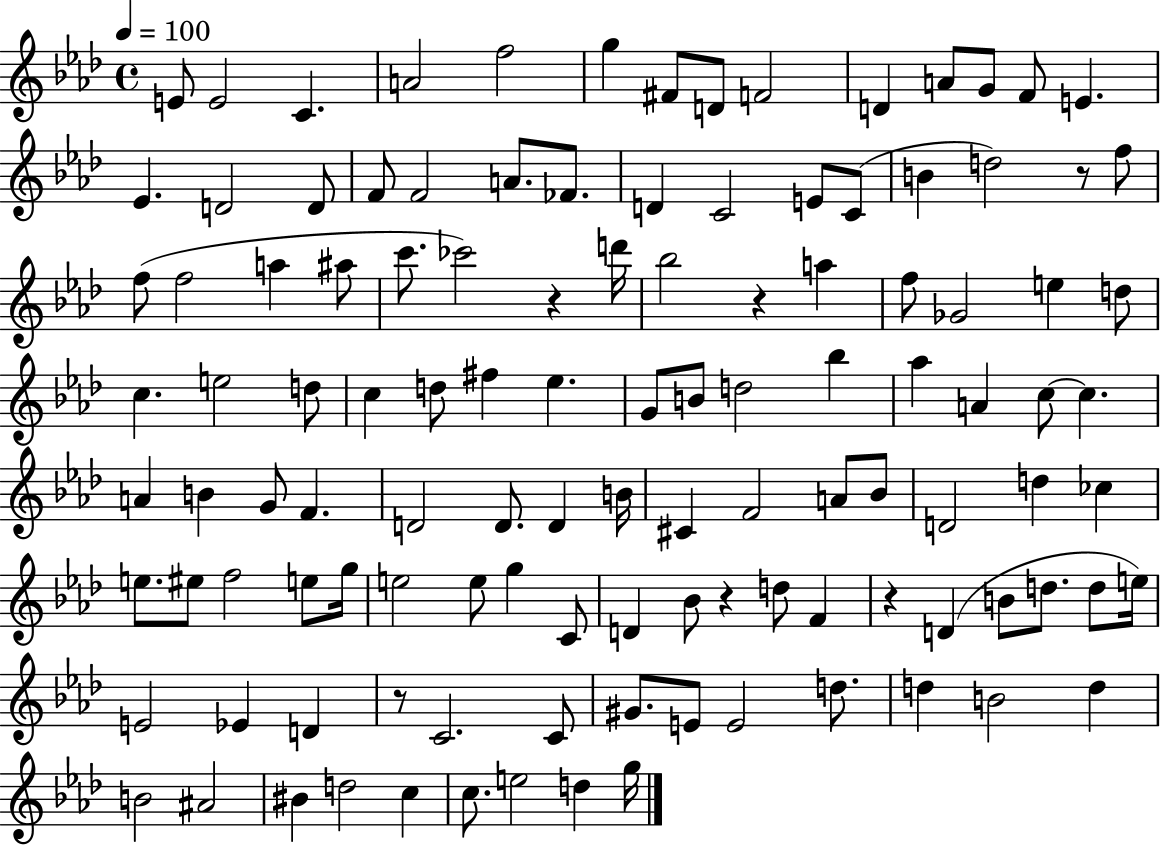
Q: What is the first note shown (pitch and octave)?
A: E4